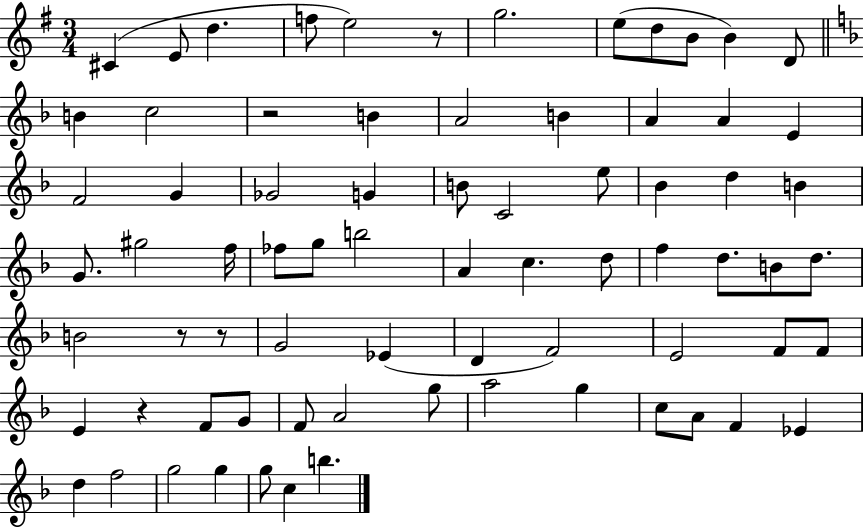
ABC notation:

X:1
T:
M:3/4
L:1/8
K:G
(^C2 E d3 | =f e4) z | g6 | (e d B B2) D ||
K:Dm
=B2 c4 | z4 =B2 | A4 =B2 | A2 A2 E2 |
F4 G2 | _G4 =G2 | =B C4 e | B2 d2 =B2 |
G3/2 ^g4 f/2 | _f g =b4 | A2 c3 d | f2 d3/2 =B d3/2 |
=B4 z z | G4 (_E2 | D2 F4) | E4 F F |
E2 z2 F G | F A4 g | a4 g2 | c A F2 _E2 |
d2 f4 | g4 g2 | g c2 =b3 |]